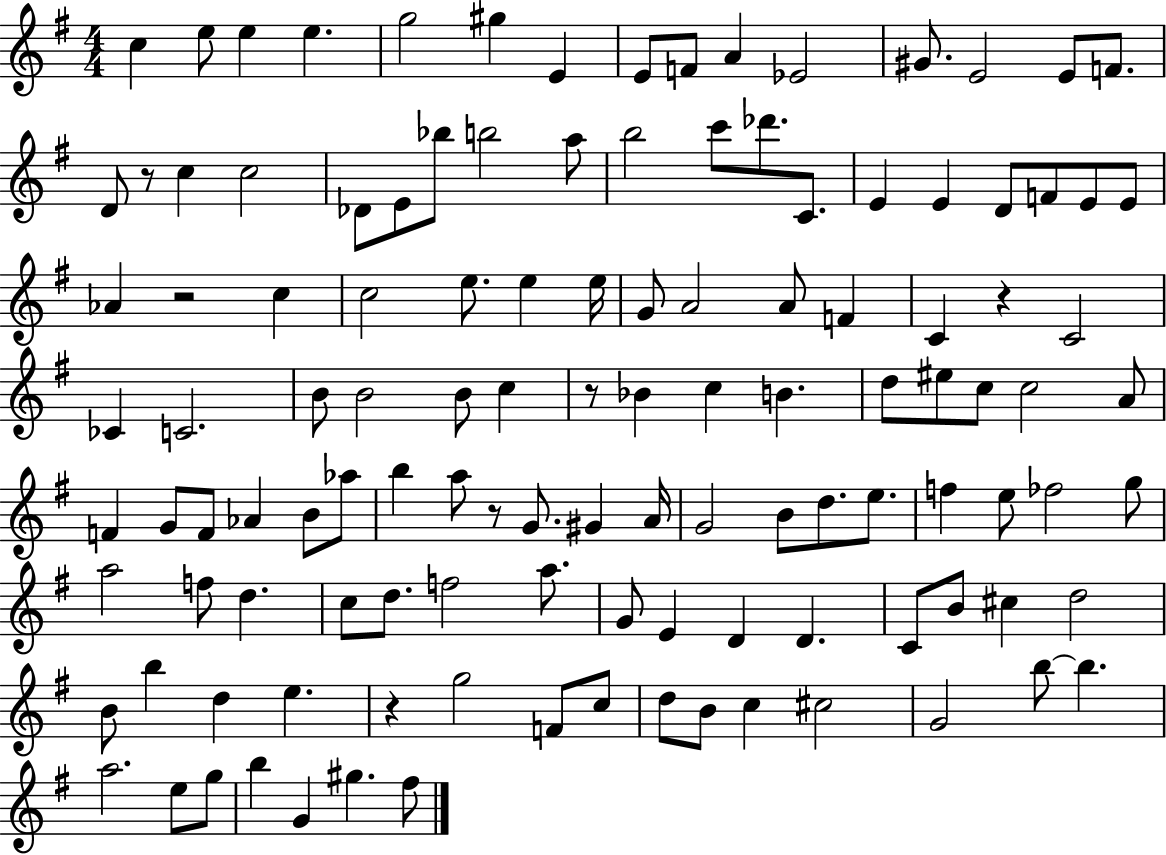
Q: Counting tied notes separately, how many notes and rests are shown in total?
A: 120